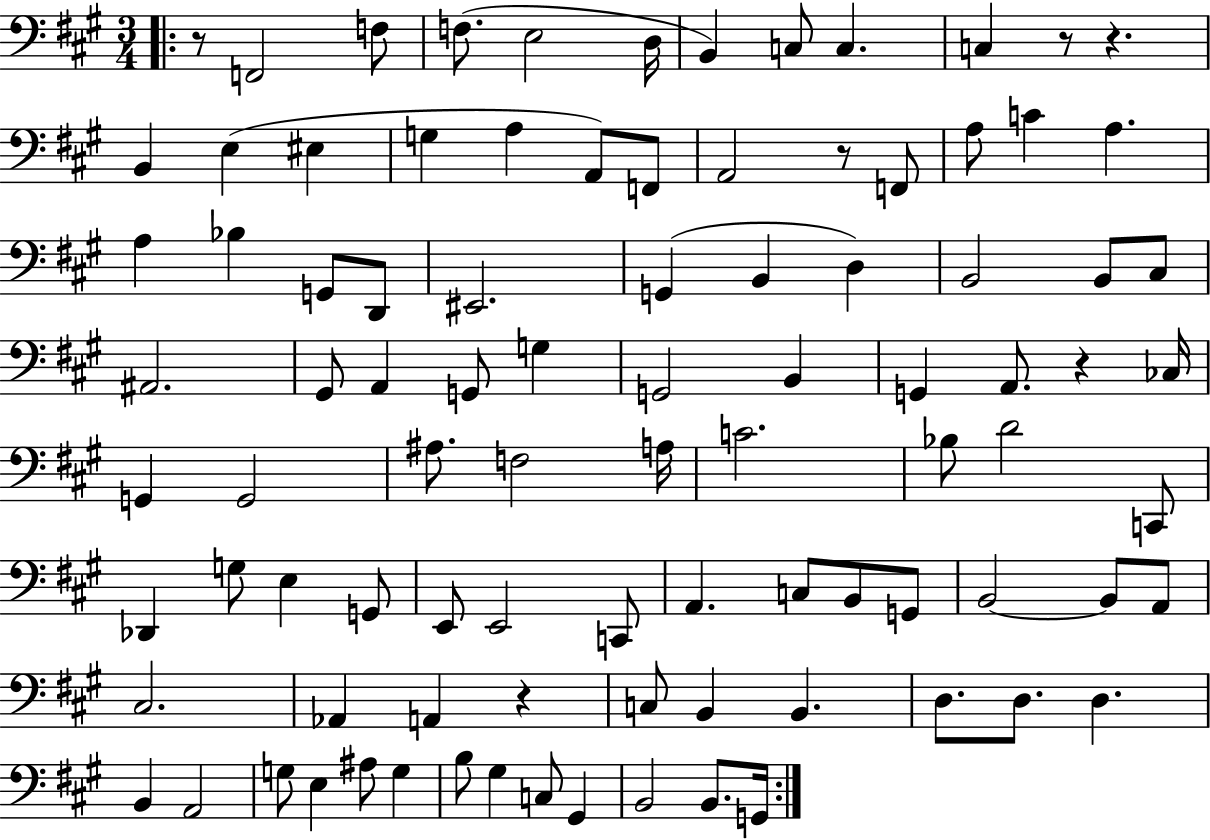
R/e F2/h F3/e F3/e. E3/h D3/s B2/q C3/e C3/q. C3/q R/e R/q. B2/q E3/q E#3/q G3/q A3/q A2/e F2/e A2/h R/e F2/e A3/e C4/q A3/q. A3/q Bb3/q G2/e D2/e E#2/h. G2/q B2/q D3/q B2/h B2/e C#3/e A#2/h. G#2/e A2/q G2/e G3/q G2/h B2/q G2/q A2/e. R/q Cb3/s G2/q G2/h A#3/e. F3/h A3/s C4/h. Bb3/e D4/h C2/e Db2/q G3/e E3/q G2/e E2/e E2/h C2/e A2/q. C3/e B2/e G2/e B2/h B2/e A2/e C#3/h. Ab2/q A2/q R/q C3/e B2/q B2/q. D3/e. D3/e. D3/q. B2/q A2/h G3/e E3/q A#3/e G3/q B3/e G#3/q C3/e G#2/q B2/h B2/e. G2/s